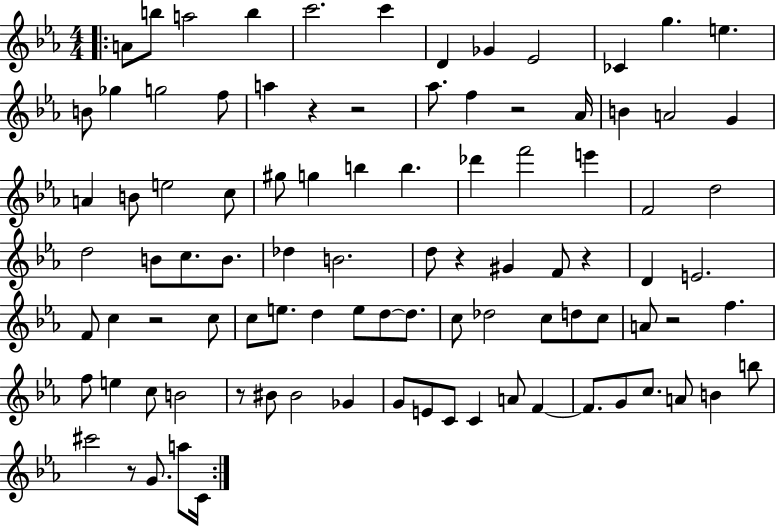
A4/e B5/e A5/h B5/q C6/h. C6/q D4/q Gb4/q Eb4/h Cb4/q G5/q. E5/q. B4/e Gb5/q G5/h F5/e A5/q R/q R/h Ab5/e. F5/q R/h Ab4/s B4/q A4/h G4/q A4/q B4/e E5/h C5/e G#5/e G5/q B5/q B5/q. Db6/q F6/h E6/q F4/h D5/h D5/h B4/e C5/e. B4/e. Db5/q B4/h. D5/e R/q G#4/q F4/e R/q D4/q E4/h. F4/e C5/q R/h C5/e C5/e E5/e. D5/q E5/e D5/e D5/e. C5/e Db5/h C5/e D5/e C5/e A4/e R/h F5/q. F5/e E5/q C5/e B4/h R/e B#4/e B#4/h Gb4/q G4/e E4/e C4/e C4/q A4/e F4/q F4/e. G4/e C5/e. A4/e B4/q B5/e C#6/h R/e G4/e. A5/e C4/s